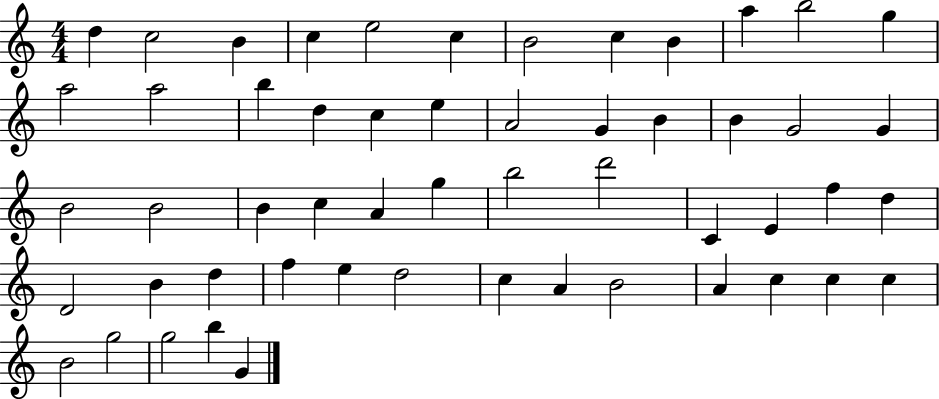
X:1
T:
M:4/4
L:1/8
K:C
d2 c4 B2 | c2 e4 c2 | B4 c2 B2 | a2 b4 g2 |
a4 a4 | b2 d2 c2 e2 | A4 G2 B2 | B2 G4 G2 |
B4 B4 | B2 c2 A2 g2 | b4 d'4 | C2 E2 f2 d2 |
D4 B2 d2 | f2 e2 d4 | c2 A2 B4 | A2 c2 c2 c2 |
B4 g4 | g4 b2 G2 |]